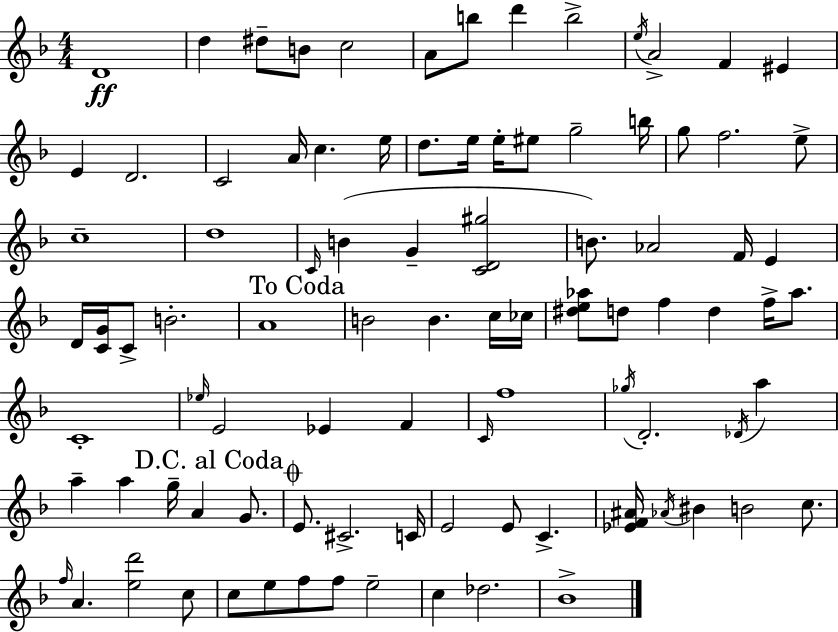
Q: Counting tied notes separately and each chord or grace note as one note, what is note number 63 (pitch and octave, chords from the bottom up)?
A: Db4